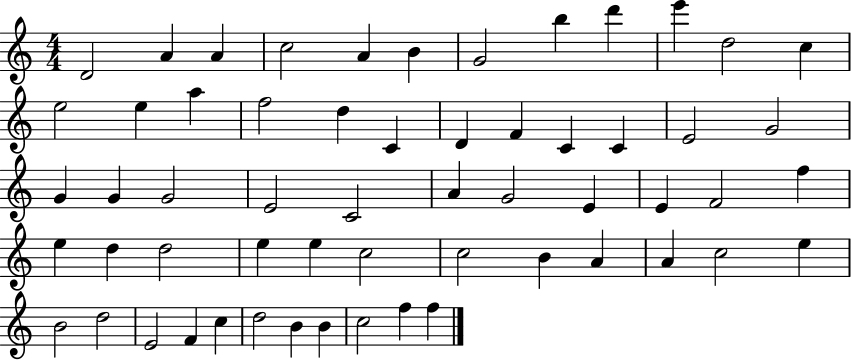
{
  \clef treble
  \numericTimeSignature
  \time 4/4
  \key c \major
  d'2 a'4 a'4 | c''2 a'4 b'4 | g'2 b''4 d'''4 | e'''4 d''2 c''4 | \break e''2 e''4 a''4 | f''2 d''4 c'4 | d'4 f'4 c'4 c'4 | e'2 g'2 | \break g'4 g'4 g'2 | e'2 c'2 | a'4 g'2 e'4 | e'4 f'2 f''4 | \break e''4 d''4 d''2 | e''4 e''4 c''2 | c''2 b'4 a'4 | a'4 c''2 e''4 | \break b'2 d''2 | e'2 f'4 c''4 | d''2 b'4 b'4 | c''2 f''4 f''4 | \break \bar "|."
}